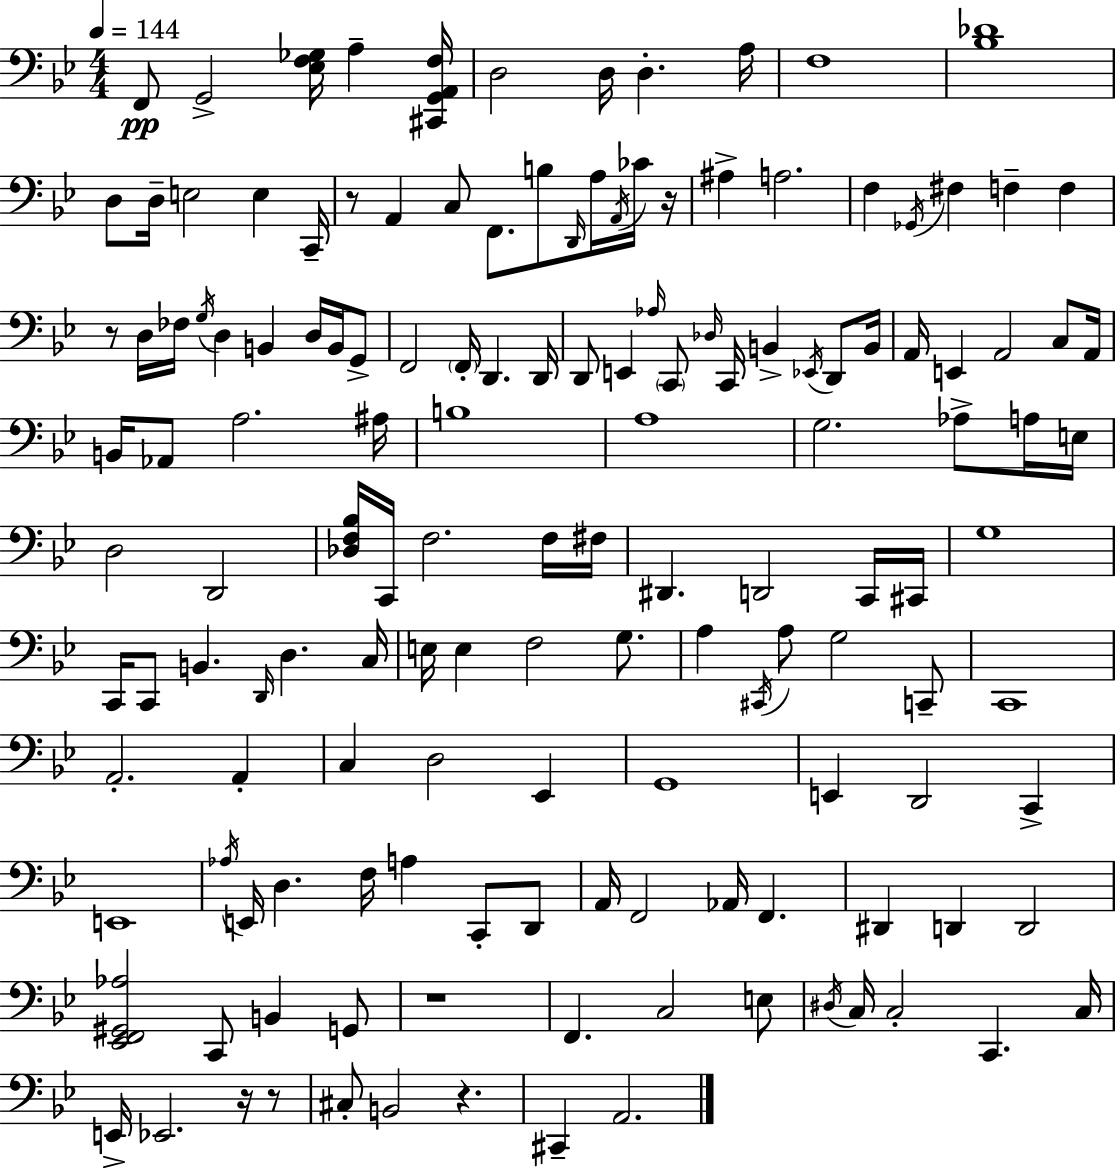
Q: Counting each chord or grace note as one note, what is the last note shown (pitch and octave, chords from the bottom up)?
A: A2